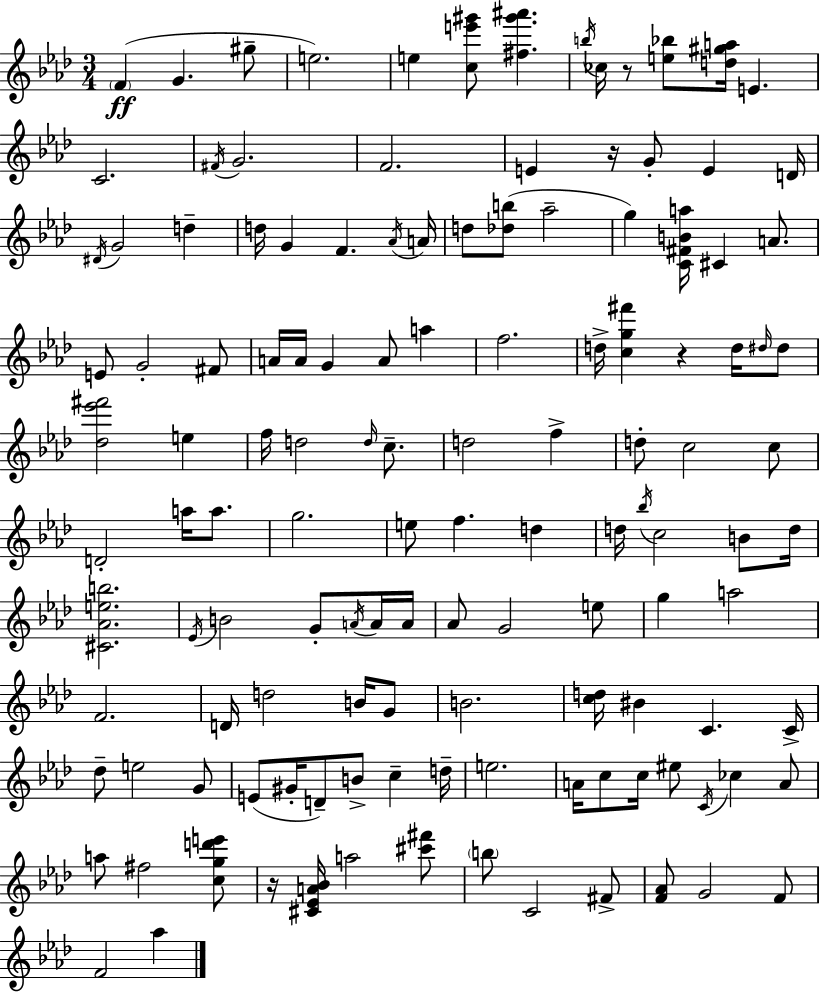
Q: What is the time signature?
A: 3/4